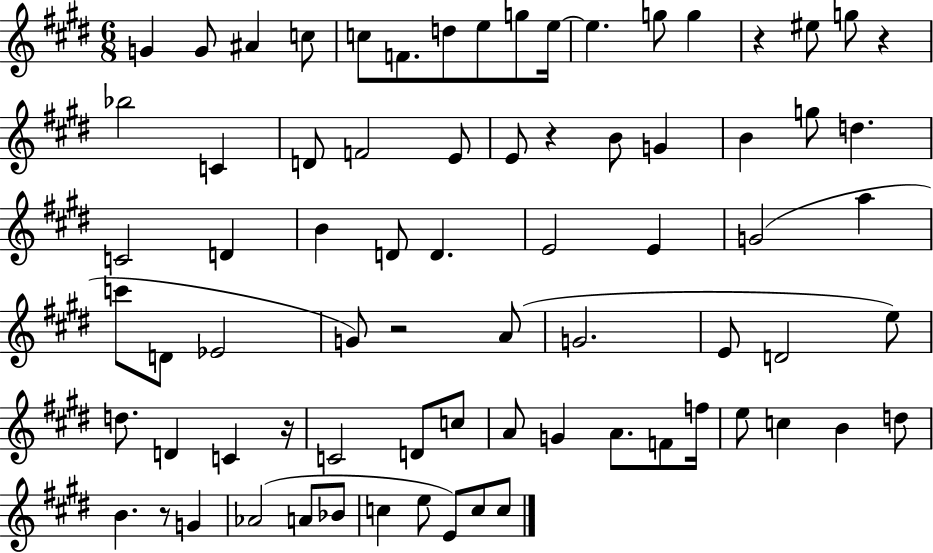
G4/q G4/e A#4/q C5/e C5/e F4/e. D5/e E5/e G5/e E5/s E5/q. G5/e G5/q R/q E#5/e G5/e R/q Bb5/h C4/q D4/e F4/h E4/e E4/e R/q B4/e G4/q B4/q G5/e D5/q. C4/h D4/q B4/q D4/e D4/q. E4/h E4/q G4/h A5/q C6/e D4/e Eb4/h G4/e R/h A4/e G4/h. E4/e D4/h E5/e D5/e. D4/q C4/q R/s C4/h D4/e C5/e A4/e G4/q A4/e. F4/e F5/s E5/e C5/q B4/q D5/e B4/q. R/e G4/q Ab4/h A4/e Bb4/e C5/q E5/e E4/e C5/e C5/e